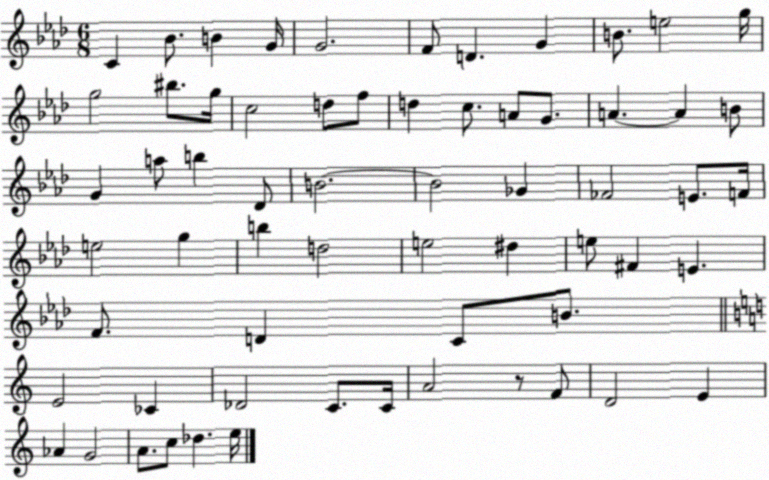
X:1
T:
M:6/8
L:1/8
K:Ab
C2 B3/2 =B2 G/2 | G6 | F =D3 G2 | =B3/2 =e4 g/2 |
g4 ^b3/2 g/2 | c4 =d f | =d2 c3/2 =A G3/2 | =A3- =A2 =B |
G2 =a =b2 D | =B6- | =B4 _G2 | _F4 =E3/2 =F/2 |
=e4 g2 | =b2 =d4 | =e4 ^d2 | =e ^F2 =E3 |
F3/2 =D2 C =B3/2 ||
K:C
E4 _C2 | _D4 C3/2 C/2 | A4 z F | D4 E2 |
_A2 G4 | A3/2 c _d3 e/2 |]